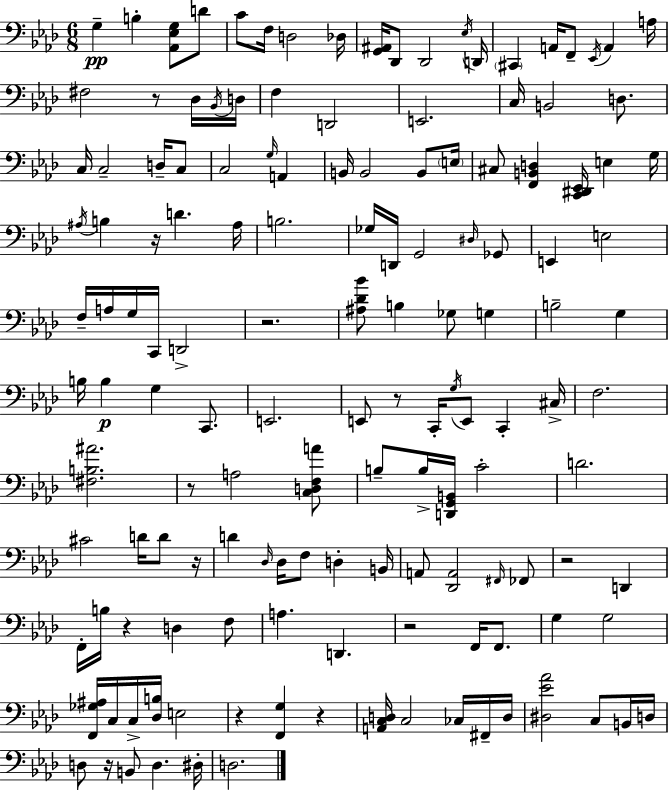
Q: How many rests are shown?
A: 12